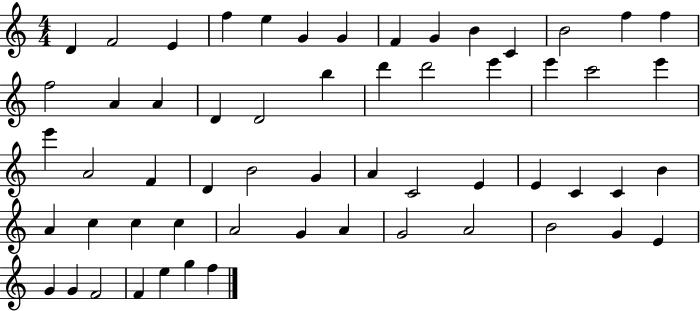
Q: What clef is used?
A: treble